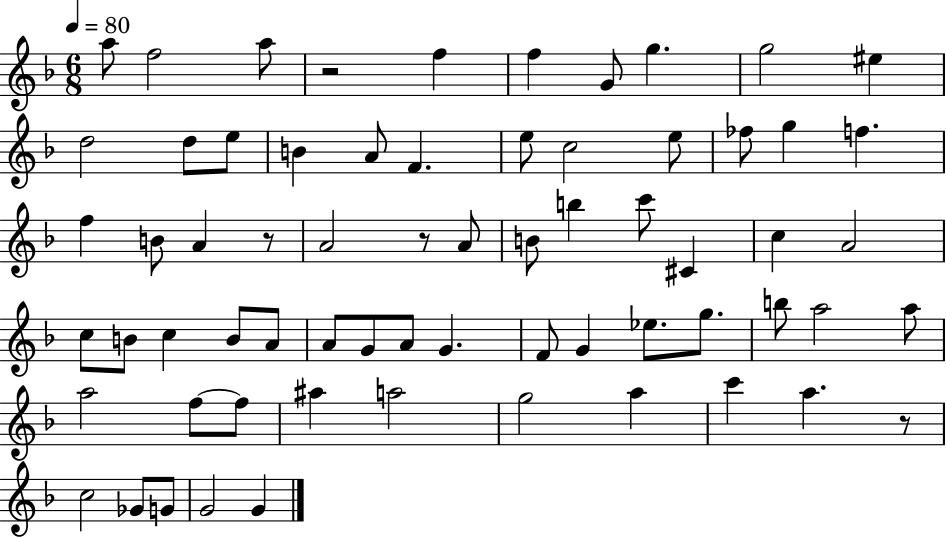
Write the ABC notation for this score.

X:1
T:
M:6/8
L:1/8
Q:1/4=80
K:F
a f4 a | z4 f2 | f2 G g3 | g4 ^e2 |
d4 d e | =B2 A F3 | e c4 e | _f g2 =f3 |
f2 =B A2 z | A4 z A | =B =b2 c' ^C2 | c2 A4 |
c =B c2 =B A | A G A G3 | F G2 _e3/2 g3/2 | =b a4 a |
a4 f- f | ^a2 =a4 | g4 a2 | c'2 a3 z |
c4 _G =G | G4 G2 |]